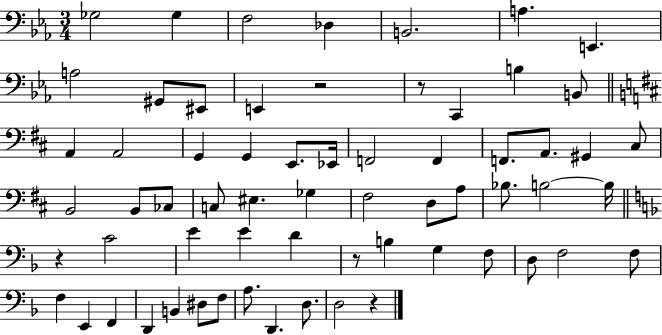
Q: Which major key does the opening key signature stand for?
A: Eb major